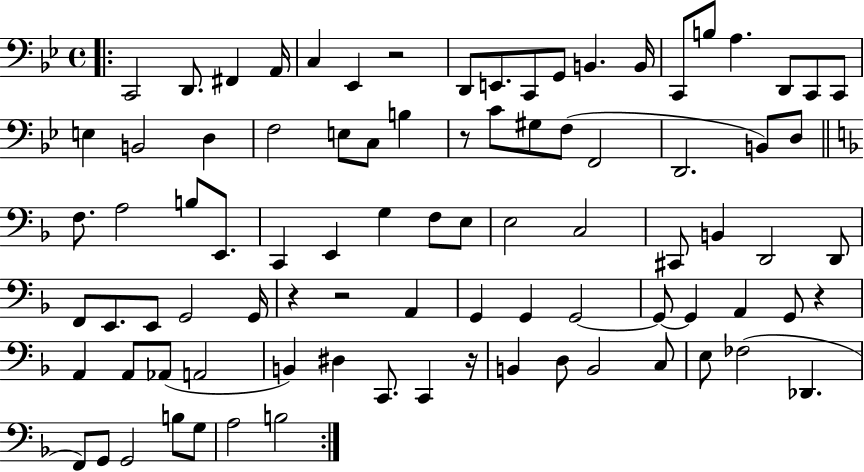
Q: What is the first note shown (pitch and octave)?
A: C2